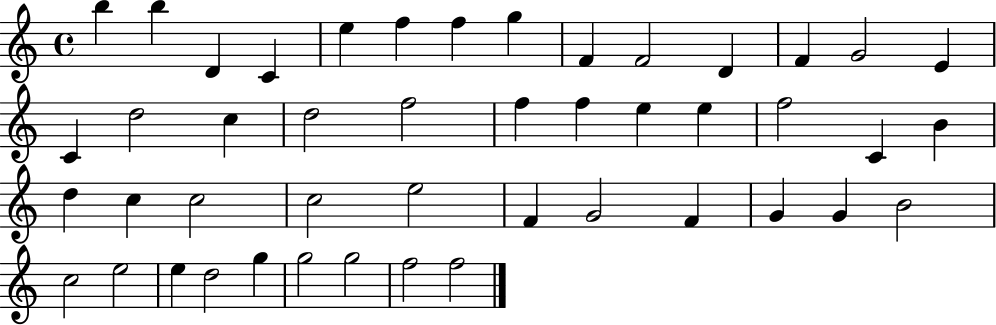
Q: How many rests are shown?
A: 0